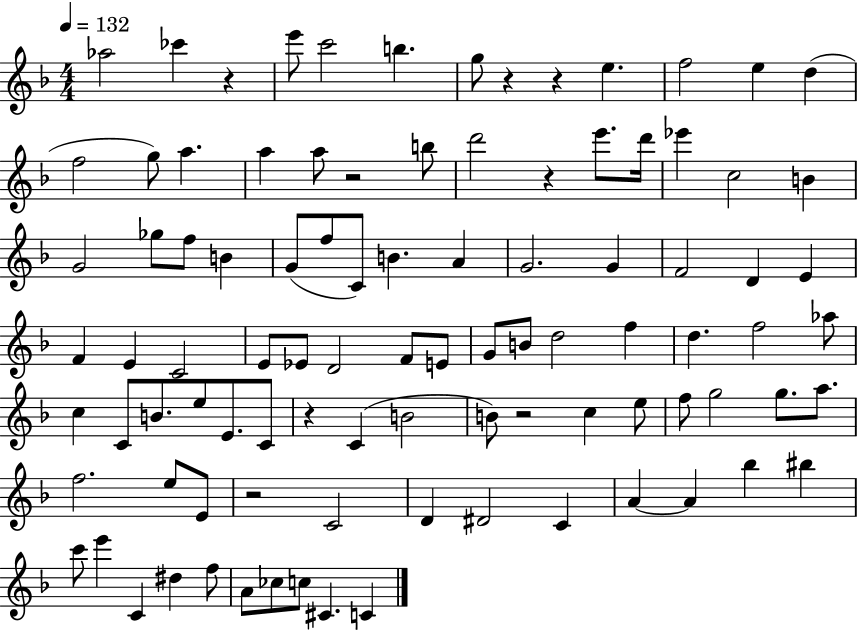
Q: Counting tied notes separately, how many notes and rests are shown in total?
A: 95